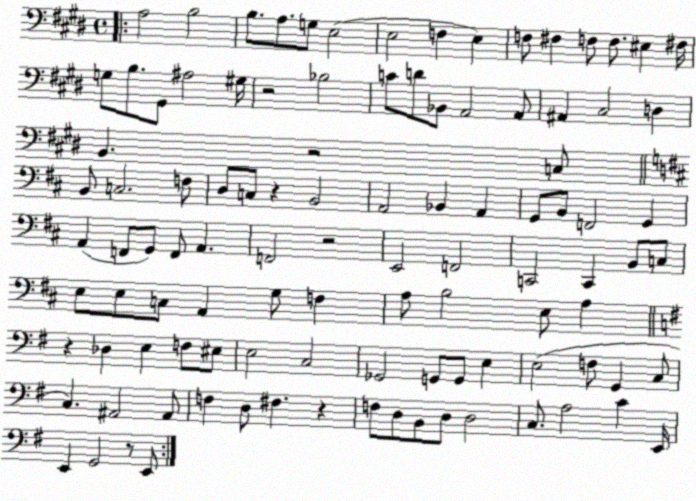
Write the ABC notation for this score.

X:1
T:
M:C
L:1/8
K:E clef=bass
|: A,4 B,4 | B,3/2 A,3/2 =G, (E,4 | E,4 =F,2 E,2) | =F, ^F,2 =F, =F,3/2 ^E,2 ^F,/2 |
=G, B,3/2 ^G,, ^A,4 ^G,/2 | z4 _B,4 | =C =D _B,, A,,4 A,, | ^A,,2 C,4 =D,2 |
B,,3 z4 =C, ||
K:D clef=bass
B,, =C,6 =F, | D, =C, z2 B,,4 | A,,4 _B,,2 A,,2 | G,, B,, =F,,4 G,,2 |
(A,,2 =F,, G,,) =F,, A,,3 | =F,,4 z4 | E,,4 =F,,4 | =C,,4 =C,,2 B,, =C, |
E, E, =C, A,,2 G, =F,2 | A, B,4 E, A,2 ||
K:G clef=bass
z2 _D,2 E,2 =F, ^E, | E,4 C,4 | _G,,4 =G,, =G,, E,2 | (E,4 =F, G,,2 C, |
C,3) ^A,,4 ^A,, | =F,2 D, ^F,3 z2 | =F, D, B,, D, D,4 | C,3/2 A,4 C2 E,,/2 |
E,,2 G,,4 z E,, :|